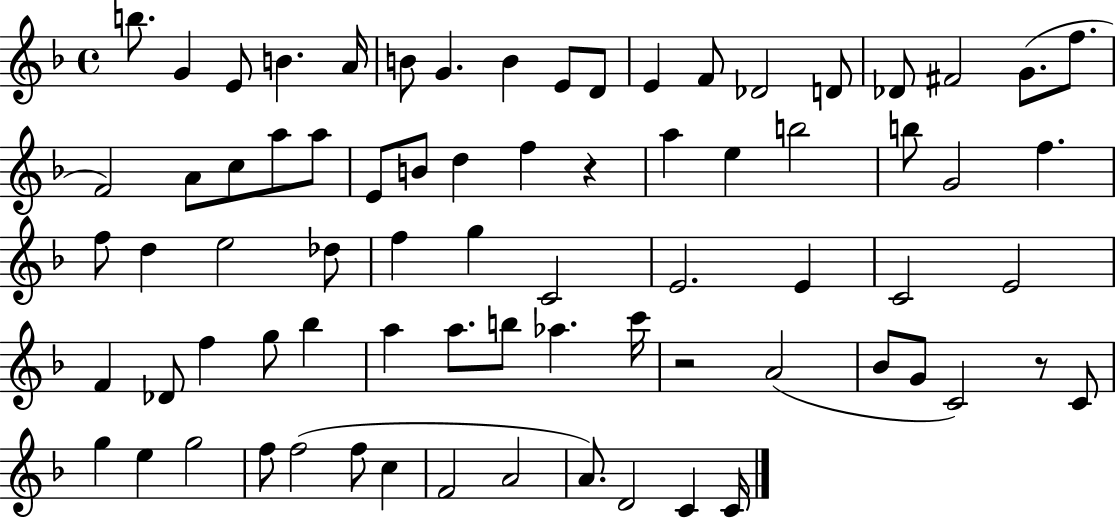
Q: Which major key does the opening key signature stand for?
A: F major